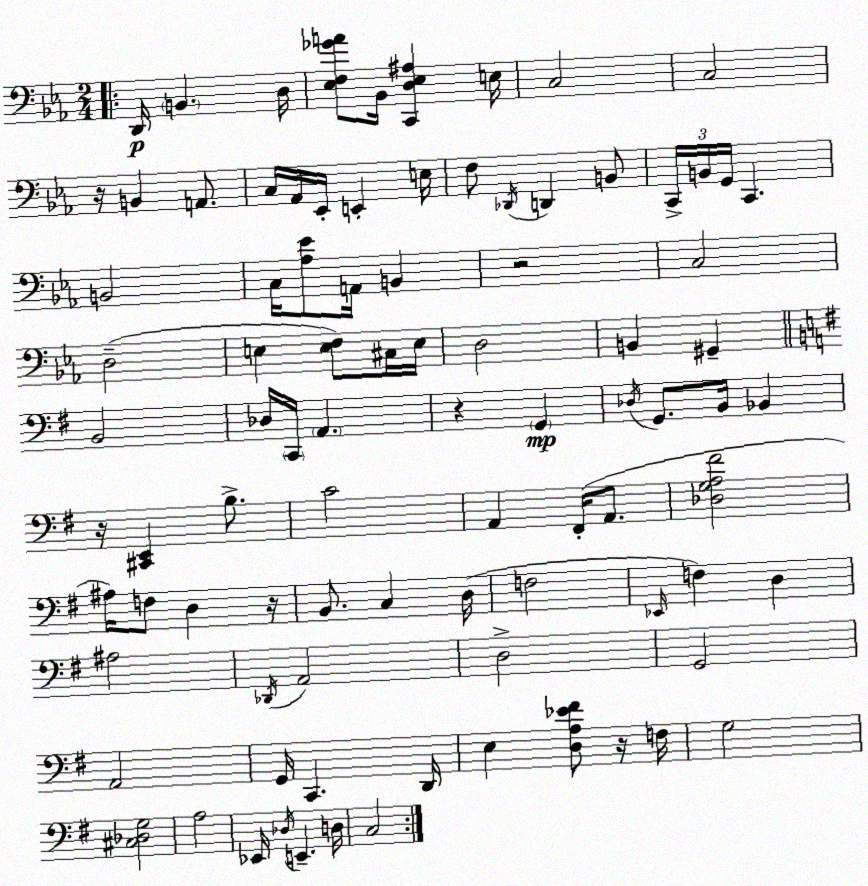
X:1
T:
M:2/4
L:1/8
K:Cm clef=bass
|: !p!D,,/2 =B,,3 D,/2 | [E,F,_G=A] B,,/2 [C,,D,E,^A,]2 =E,/2 | C,4 | C,4 |
z/2 =B,,2 =A,,3/2 | C,/2 A,,/2 .E,,/2 .=E,,2 =E,/2 | F, {/_D,,/2} =D,,2 =B,, | (3!accent!C,,/2 =B,,/2 G,,/2 C,,3 |
=B,,4 | C,/2 [A,E] =A,,/2 =B,,2 | z4 | C,4 |
(!tenuto!D,4 | =E,2 [=E,F,]) ^C,/2 =E,/2 | D,4 | =B,,2 !tenuto!^G,,2 ||
K:Em clef=bass
B,,4 | _D,/2 C,,/2 A,,3 | z2 !mp!G,,2 | {/_D,/2} G,,3/2 B,,/2 _B,,2 |
z/2 [^C,,E,,]2 !accent!B,3/2 | C4 | A,,2 (.F,,/2 A,,3/2 | [_D,G,A,F]4 |
^A,/2) =F, D,2 z/2 | B,,3/2 C,2 (D,/2 | =F,4 | {_E,,/2} =F,2) D,2 |
^A,4 | {/_D,,/2} A,,4 | !accent!D,4 | G,,4 |
A,,4 | G,,/2 C,,3 D,,/2 | E,2 [D,A,_EF] z/2 =F,/2 | G,4 |
[^C,_D,G,]4 | A,4 | _E,,/2 {/_D,/2} !tenuto!=E,,3 =D,/2 | C,4 :|